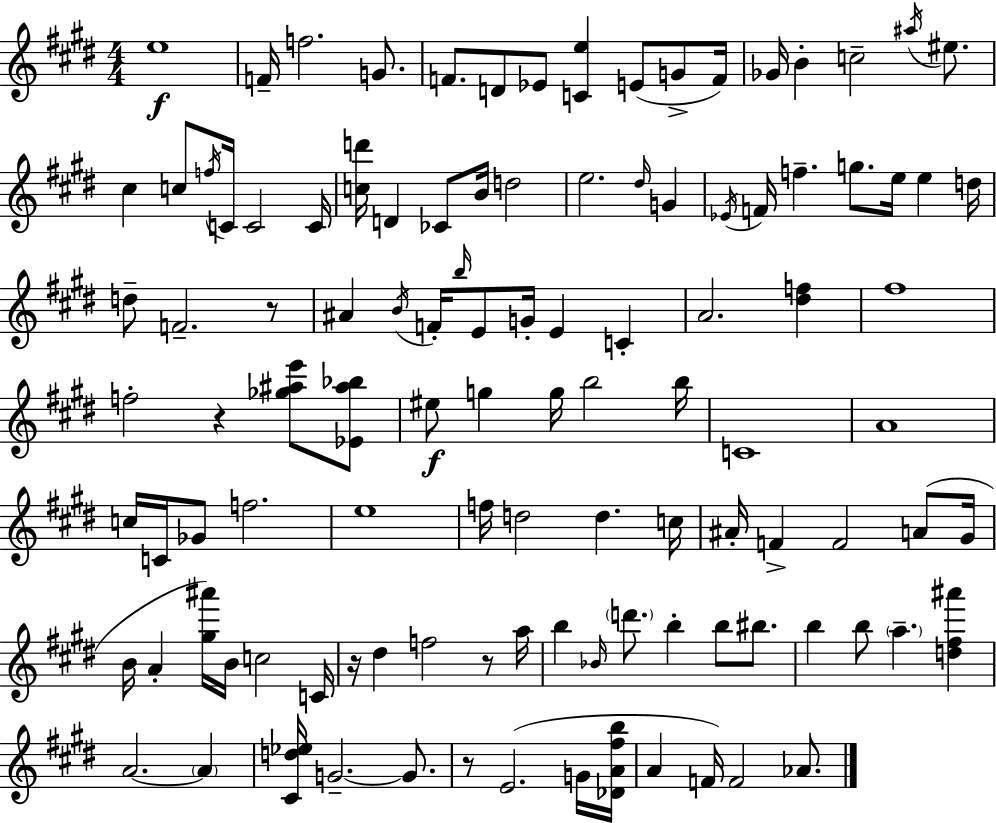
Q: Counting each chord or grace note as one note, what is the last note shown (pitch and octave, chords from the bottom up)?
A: Ab4